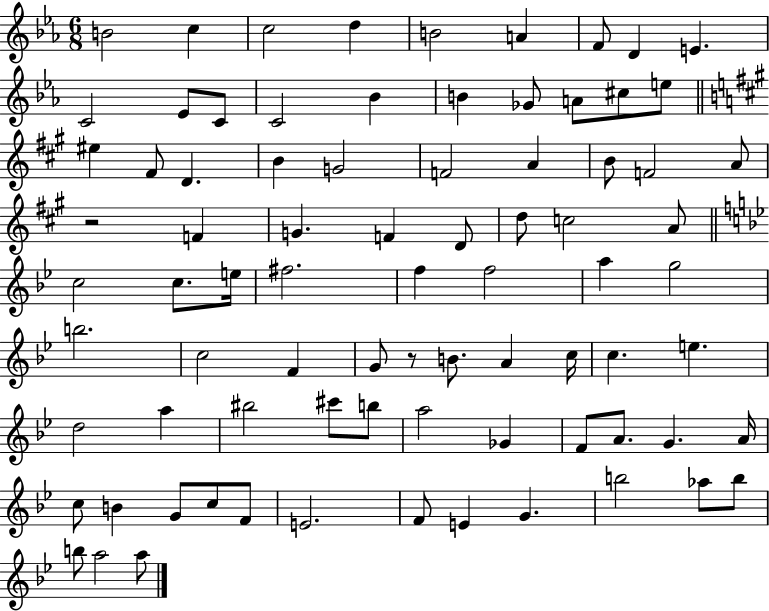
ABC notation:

X:1
T:
M:6/8
L:1/8
K:Eb
=B4 c2 | c4 d2 | =B4 =A2 | F D2 =E3 |
C4 E C | C4 B2 | =B2 _G =A ^c =e ||
K:A
^e2 F D3 | B2 =G4 | =F4 A2 | B =F4 A |
z4 =F2 | =G3 =F2 D | d =c4 A ||
K:Bb
c4 c3/2 =e/2 | ^f6 | f2 f4 | a2 g4 |
=b6 | c4 F2 | G z =B3/2 A2 c/2 | c3 =e3 |
d4 a2 | ^b4 ^c' =b | a4 _G2 | F A3/2 G3 A/2 |
c =B2 G c F | =E6 | F =E2 G3 | =b4 _a =b |
=b a4 a |]